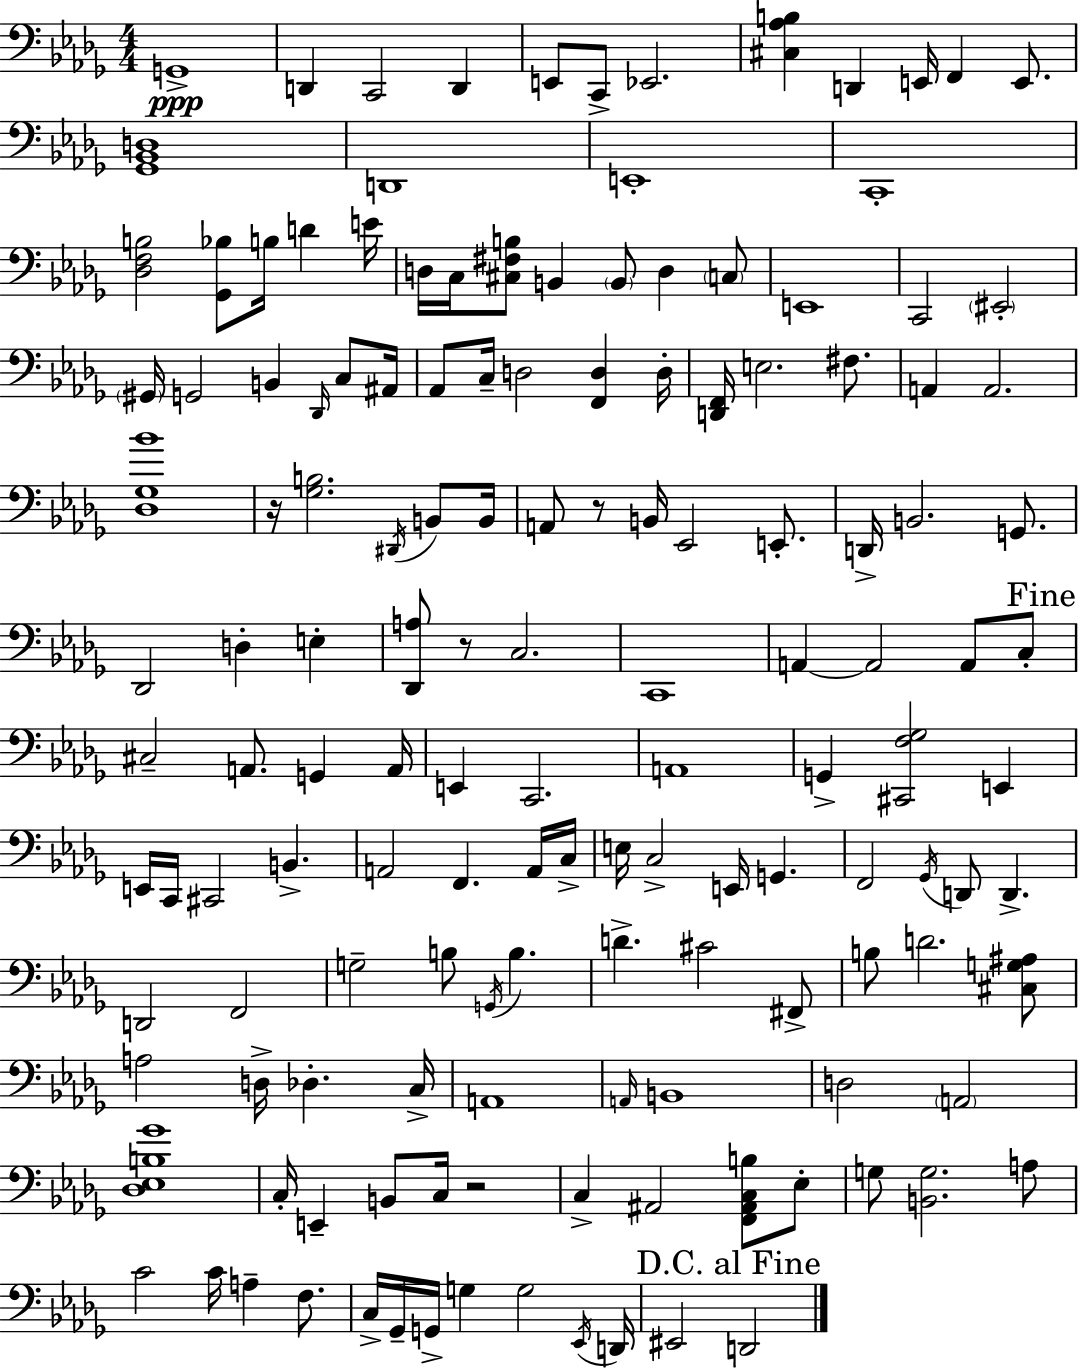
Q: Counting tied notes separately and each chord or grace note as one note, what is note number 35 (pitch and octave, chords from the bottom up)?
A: Db2